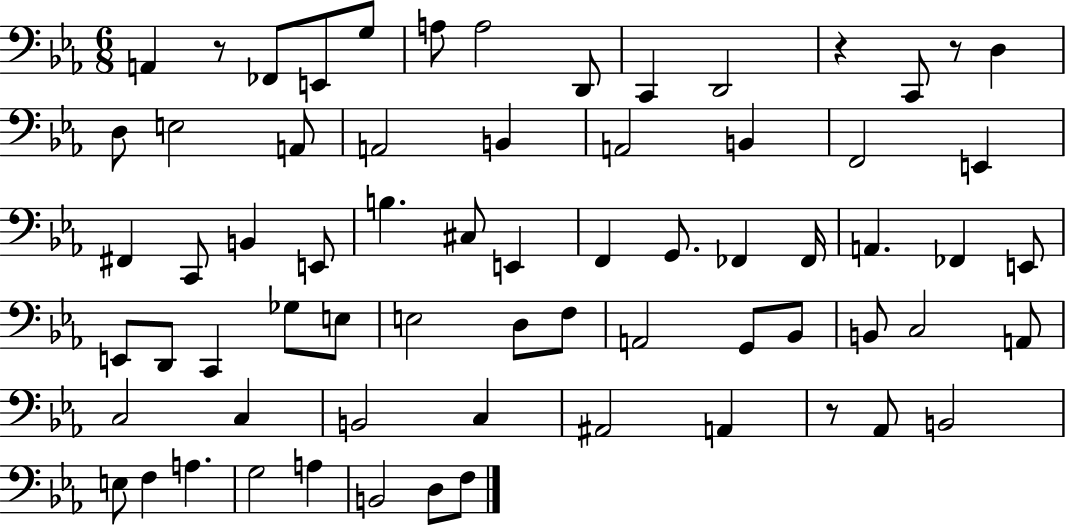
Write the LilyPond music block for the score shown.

{
  \clef bass
  \numericTimeSignature
  \time 6/8
  \key ees \major
  a,4 r8 fes,8 e,8 g8 | a8 a2 d,8 | c,4 d,2 | r4 c,8 r8 d4 | \break d8 e2 a,8 | a,2 b,4 | a,2 b,4 | f,2 e,4 | \break fis,4 c,8 b,4 e,8 | b4. cis8 e,4 | f,4 g,8. fes,4 fes,16 | a,4. fes,4 e,8 | \break e,8 d,8 c,4 ges8 e8 | e2 d8 f8 | a,2 g,8 bes,8 | b,8 c2 a,8 | \break c2 c4 | b,2 c4 | ais,2 a,4 | r8 aes,8 b,2 | \break e8 f4 a4. | g2 a4 | b,2 d8 f8 | \bar "|."
}